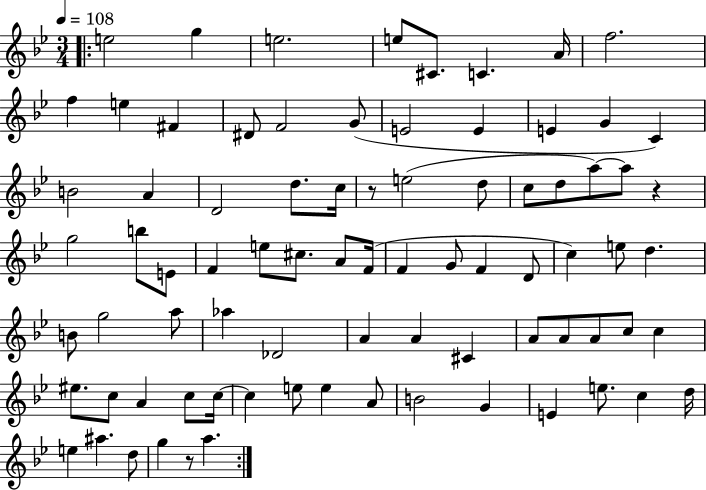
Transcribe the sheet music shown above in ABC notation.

X:1
T:
M:3/4
L:1/8
Q:1/4=108
K:Bb
|: =e4 g2 | =e6 | =e ^C3/2 =C3 A/2 | f6 |
f2 =e2 ^F2 | ^D F4 (G | =E4 =E2 | =E2 G2 C2) |
=B4 A2 | D4 d3/2 c/2 | z (=e4 d | c d a-) a z2 |
g4 =b =E | F2 =e ^c3/2 A (F/2 | F2 G F2 D | c2) =e d3 |
=B g4 a | _a2 _D4 | A2 A2 ^C2 | A A A c c2 |
^e3/2 c A2 c c/2- | c2 =e =e2 A | =B4 G2 | =E2 =e3/2 c2 d/2 |
=e2 ^a3 d | g2 z a3 :|